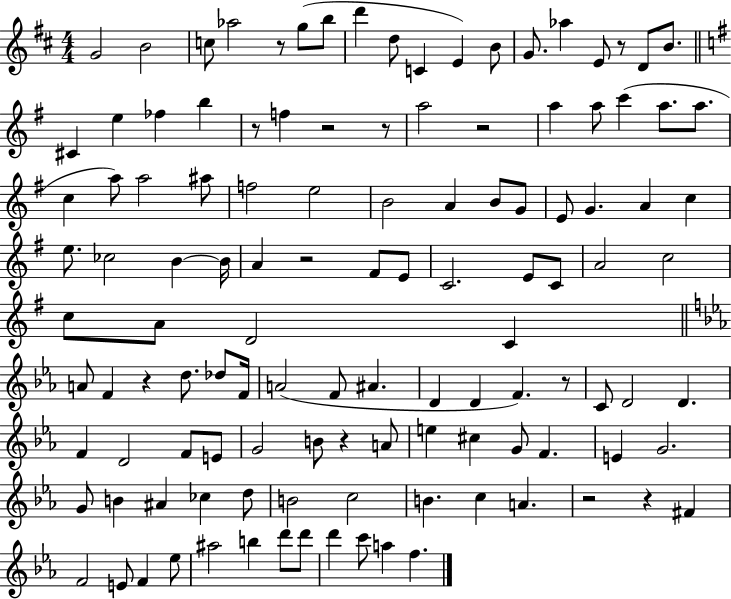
G4/h B4/h C5/e Ab5/h R/e G5/e B5/e D6/q D5/e C4/q E4/q B4/e G4/e. Ab5/q E4/e R/e D4/e B4/e. C#4/q E5/q Fb5/q B5/q R/e F5/q R/h R/e A5/h R/h A5/q A5/e C6/q A5/e. A5/e. C5/q A5/e A5/h A#5/e F5/h E5/h B4/h A4/q B4/e G4/e E4/e G4/q. A4/q C5/q E5/e. Cb5/h B4/q B4/s A4/q R/h F#4/e E4/e C4/h. E4/e C4/e A4/h C5/h C5/e A4/e D4/h C4/q A4/e F4/q R/q D5/e. Db5/e F4/s A4/h F4/e A#4/q. D4/q D4/q F4/q. R/e C4/e D4/h D4/q. F4/q D4/h F4/e E4/e G4/h B4/e R/q A4/e E5/q C#5/q G4/e F4/q. E4/q G4/h. G4/e B4/q A#4/q Cb5/q D5/e B4/h C5/h B4/q. C5/q A4/q. R/h R/q F#4/q F4/h E4/e F4/q Eb5/e A#5/h B5/q D6/e D6/e D6/q C6/e A5/q F5/q.